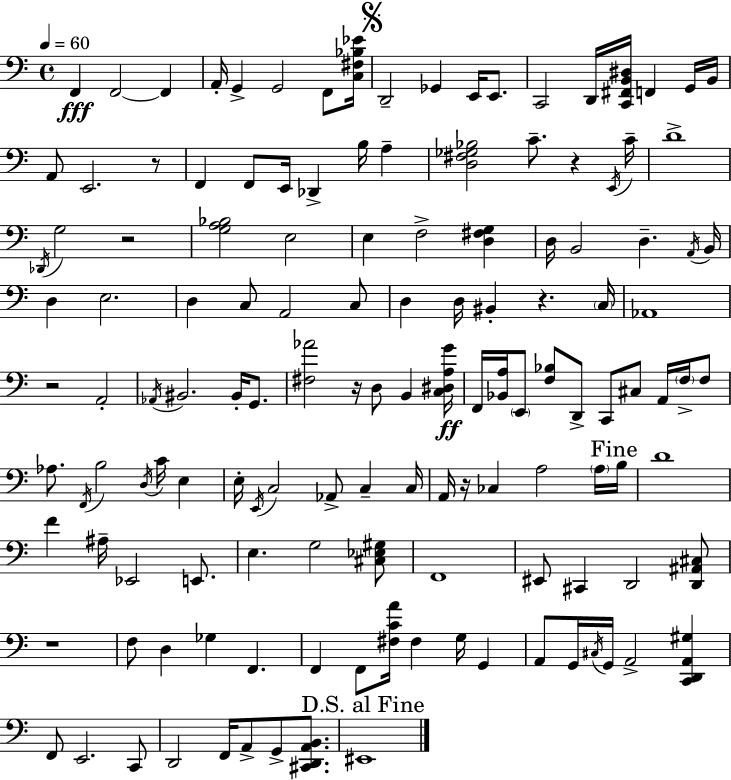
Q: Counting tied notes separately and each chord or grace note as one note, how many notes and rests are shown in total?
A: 136